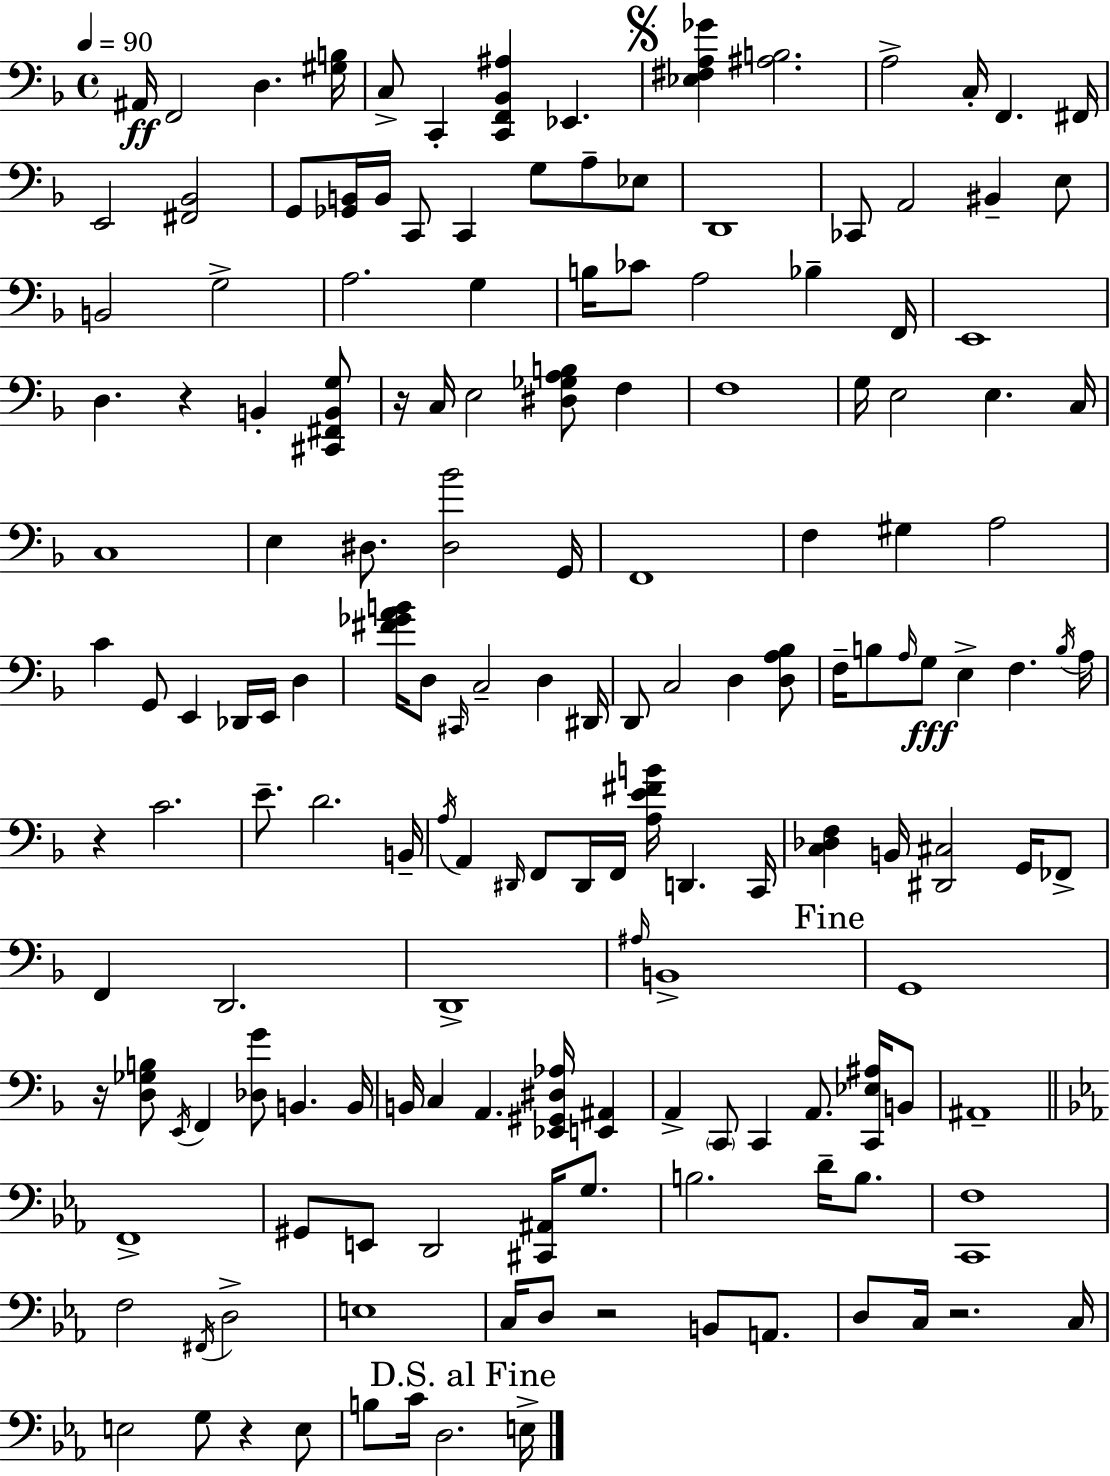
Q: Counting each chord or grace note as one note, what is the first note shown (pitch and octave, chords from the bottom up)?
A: A#2